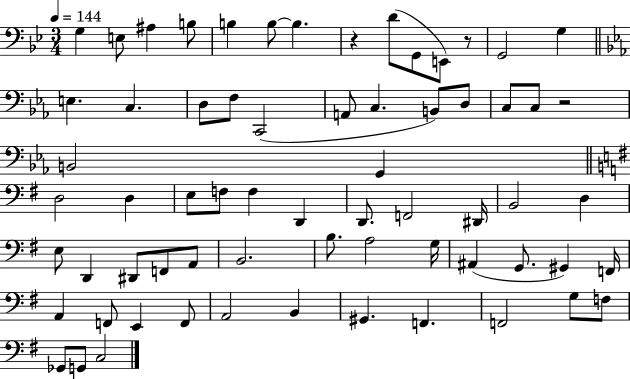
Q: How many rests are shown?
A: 3